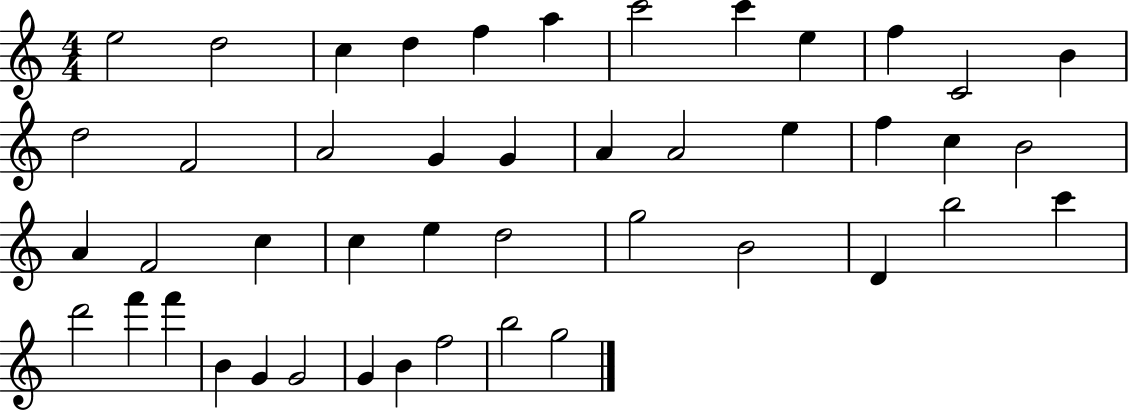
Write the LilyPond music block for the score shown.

{
  \clef treble
  \numericTimeSignature
  \time 4/4
  \key c \major
  e''2 d''2 | c''4 d''4 f''4 a''4 | c'''2 c'''4 e''4 | f''4 c'2 b'4 | \break d''2 f'2 | a'2 g'4 g'4 | a'4 a'2 e''4 | f''4 c''4 b'2 | \break a'4 f'2 c''4 | c''4 e''4 d''2 | g''2 b'2 | d'4 b''2 c'''4 | \break d'''2 f'''4 f'''4 | b'4 g'4 g'2 | g'4 b'4 f''2 | b''2 g''2 | \break \bar "|."
}